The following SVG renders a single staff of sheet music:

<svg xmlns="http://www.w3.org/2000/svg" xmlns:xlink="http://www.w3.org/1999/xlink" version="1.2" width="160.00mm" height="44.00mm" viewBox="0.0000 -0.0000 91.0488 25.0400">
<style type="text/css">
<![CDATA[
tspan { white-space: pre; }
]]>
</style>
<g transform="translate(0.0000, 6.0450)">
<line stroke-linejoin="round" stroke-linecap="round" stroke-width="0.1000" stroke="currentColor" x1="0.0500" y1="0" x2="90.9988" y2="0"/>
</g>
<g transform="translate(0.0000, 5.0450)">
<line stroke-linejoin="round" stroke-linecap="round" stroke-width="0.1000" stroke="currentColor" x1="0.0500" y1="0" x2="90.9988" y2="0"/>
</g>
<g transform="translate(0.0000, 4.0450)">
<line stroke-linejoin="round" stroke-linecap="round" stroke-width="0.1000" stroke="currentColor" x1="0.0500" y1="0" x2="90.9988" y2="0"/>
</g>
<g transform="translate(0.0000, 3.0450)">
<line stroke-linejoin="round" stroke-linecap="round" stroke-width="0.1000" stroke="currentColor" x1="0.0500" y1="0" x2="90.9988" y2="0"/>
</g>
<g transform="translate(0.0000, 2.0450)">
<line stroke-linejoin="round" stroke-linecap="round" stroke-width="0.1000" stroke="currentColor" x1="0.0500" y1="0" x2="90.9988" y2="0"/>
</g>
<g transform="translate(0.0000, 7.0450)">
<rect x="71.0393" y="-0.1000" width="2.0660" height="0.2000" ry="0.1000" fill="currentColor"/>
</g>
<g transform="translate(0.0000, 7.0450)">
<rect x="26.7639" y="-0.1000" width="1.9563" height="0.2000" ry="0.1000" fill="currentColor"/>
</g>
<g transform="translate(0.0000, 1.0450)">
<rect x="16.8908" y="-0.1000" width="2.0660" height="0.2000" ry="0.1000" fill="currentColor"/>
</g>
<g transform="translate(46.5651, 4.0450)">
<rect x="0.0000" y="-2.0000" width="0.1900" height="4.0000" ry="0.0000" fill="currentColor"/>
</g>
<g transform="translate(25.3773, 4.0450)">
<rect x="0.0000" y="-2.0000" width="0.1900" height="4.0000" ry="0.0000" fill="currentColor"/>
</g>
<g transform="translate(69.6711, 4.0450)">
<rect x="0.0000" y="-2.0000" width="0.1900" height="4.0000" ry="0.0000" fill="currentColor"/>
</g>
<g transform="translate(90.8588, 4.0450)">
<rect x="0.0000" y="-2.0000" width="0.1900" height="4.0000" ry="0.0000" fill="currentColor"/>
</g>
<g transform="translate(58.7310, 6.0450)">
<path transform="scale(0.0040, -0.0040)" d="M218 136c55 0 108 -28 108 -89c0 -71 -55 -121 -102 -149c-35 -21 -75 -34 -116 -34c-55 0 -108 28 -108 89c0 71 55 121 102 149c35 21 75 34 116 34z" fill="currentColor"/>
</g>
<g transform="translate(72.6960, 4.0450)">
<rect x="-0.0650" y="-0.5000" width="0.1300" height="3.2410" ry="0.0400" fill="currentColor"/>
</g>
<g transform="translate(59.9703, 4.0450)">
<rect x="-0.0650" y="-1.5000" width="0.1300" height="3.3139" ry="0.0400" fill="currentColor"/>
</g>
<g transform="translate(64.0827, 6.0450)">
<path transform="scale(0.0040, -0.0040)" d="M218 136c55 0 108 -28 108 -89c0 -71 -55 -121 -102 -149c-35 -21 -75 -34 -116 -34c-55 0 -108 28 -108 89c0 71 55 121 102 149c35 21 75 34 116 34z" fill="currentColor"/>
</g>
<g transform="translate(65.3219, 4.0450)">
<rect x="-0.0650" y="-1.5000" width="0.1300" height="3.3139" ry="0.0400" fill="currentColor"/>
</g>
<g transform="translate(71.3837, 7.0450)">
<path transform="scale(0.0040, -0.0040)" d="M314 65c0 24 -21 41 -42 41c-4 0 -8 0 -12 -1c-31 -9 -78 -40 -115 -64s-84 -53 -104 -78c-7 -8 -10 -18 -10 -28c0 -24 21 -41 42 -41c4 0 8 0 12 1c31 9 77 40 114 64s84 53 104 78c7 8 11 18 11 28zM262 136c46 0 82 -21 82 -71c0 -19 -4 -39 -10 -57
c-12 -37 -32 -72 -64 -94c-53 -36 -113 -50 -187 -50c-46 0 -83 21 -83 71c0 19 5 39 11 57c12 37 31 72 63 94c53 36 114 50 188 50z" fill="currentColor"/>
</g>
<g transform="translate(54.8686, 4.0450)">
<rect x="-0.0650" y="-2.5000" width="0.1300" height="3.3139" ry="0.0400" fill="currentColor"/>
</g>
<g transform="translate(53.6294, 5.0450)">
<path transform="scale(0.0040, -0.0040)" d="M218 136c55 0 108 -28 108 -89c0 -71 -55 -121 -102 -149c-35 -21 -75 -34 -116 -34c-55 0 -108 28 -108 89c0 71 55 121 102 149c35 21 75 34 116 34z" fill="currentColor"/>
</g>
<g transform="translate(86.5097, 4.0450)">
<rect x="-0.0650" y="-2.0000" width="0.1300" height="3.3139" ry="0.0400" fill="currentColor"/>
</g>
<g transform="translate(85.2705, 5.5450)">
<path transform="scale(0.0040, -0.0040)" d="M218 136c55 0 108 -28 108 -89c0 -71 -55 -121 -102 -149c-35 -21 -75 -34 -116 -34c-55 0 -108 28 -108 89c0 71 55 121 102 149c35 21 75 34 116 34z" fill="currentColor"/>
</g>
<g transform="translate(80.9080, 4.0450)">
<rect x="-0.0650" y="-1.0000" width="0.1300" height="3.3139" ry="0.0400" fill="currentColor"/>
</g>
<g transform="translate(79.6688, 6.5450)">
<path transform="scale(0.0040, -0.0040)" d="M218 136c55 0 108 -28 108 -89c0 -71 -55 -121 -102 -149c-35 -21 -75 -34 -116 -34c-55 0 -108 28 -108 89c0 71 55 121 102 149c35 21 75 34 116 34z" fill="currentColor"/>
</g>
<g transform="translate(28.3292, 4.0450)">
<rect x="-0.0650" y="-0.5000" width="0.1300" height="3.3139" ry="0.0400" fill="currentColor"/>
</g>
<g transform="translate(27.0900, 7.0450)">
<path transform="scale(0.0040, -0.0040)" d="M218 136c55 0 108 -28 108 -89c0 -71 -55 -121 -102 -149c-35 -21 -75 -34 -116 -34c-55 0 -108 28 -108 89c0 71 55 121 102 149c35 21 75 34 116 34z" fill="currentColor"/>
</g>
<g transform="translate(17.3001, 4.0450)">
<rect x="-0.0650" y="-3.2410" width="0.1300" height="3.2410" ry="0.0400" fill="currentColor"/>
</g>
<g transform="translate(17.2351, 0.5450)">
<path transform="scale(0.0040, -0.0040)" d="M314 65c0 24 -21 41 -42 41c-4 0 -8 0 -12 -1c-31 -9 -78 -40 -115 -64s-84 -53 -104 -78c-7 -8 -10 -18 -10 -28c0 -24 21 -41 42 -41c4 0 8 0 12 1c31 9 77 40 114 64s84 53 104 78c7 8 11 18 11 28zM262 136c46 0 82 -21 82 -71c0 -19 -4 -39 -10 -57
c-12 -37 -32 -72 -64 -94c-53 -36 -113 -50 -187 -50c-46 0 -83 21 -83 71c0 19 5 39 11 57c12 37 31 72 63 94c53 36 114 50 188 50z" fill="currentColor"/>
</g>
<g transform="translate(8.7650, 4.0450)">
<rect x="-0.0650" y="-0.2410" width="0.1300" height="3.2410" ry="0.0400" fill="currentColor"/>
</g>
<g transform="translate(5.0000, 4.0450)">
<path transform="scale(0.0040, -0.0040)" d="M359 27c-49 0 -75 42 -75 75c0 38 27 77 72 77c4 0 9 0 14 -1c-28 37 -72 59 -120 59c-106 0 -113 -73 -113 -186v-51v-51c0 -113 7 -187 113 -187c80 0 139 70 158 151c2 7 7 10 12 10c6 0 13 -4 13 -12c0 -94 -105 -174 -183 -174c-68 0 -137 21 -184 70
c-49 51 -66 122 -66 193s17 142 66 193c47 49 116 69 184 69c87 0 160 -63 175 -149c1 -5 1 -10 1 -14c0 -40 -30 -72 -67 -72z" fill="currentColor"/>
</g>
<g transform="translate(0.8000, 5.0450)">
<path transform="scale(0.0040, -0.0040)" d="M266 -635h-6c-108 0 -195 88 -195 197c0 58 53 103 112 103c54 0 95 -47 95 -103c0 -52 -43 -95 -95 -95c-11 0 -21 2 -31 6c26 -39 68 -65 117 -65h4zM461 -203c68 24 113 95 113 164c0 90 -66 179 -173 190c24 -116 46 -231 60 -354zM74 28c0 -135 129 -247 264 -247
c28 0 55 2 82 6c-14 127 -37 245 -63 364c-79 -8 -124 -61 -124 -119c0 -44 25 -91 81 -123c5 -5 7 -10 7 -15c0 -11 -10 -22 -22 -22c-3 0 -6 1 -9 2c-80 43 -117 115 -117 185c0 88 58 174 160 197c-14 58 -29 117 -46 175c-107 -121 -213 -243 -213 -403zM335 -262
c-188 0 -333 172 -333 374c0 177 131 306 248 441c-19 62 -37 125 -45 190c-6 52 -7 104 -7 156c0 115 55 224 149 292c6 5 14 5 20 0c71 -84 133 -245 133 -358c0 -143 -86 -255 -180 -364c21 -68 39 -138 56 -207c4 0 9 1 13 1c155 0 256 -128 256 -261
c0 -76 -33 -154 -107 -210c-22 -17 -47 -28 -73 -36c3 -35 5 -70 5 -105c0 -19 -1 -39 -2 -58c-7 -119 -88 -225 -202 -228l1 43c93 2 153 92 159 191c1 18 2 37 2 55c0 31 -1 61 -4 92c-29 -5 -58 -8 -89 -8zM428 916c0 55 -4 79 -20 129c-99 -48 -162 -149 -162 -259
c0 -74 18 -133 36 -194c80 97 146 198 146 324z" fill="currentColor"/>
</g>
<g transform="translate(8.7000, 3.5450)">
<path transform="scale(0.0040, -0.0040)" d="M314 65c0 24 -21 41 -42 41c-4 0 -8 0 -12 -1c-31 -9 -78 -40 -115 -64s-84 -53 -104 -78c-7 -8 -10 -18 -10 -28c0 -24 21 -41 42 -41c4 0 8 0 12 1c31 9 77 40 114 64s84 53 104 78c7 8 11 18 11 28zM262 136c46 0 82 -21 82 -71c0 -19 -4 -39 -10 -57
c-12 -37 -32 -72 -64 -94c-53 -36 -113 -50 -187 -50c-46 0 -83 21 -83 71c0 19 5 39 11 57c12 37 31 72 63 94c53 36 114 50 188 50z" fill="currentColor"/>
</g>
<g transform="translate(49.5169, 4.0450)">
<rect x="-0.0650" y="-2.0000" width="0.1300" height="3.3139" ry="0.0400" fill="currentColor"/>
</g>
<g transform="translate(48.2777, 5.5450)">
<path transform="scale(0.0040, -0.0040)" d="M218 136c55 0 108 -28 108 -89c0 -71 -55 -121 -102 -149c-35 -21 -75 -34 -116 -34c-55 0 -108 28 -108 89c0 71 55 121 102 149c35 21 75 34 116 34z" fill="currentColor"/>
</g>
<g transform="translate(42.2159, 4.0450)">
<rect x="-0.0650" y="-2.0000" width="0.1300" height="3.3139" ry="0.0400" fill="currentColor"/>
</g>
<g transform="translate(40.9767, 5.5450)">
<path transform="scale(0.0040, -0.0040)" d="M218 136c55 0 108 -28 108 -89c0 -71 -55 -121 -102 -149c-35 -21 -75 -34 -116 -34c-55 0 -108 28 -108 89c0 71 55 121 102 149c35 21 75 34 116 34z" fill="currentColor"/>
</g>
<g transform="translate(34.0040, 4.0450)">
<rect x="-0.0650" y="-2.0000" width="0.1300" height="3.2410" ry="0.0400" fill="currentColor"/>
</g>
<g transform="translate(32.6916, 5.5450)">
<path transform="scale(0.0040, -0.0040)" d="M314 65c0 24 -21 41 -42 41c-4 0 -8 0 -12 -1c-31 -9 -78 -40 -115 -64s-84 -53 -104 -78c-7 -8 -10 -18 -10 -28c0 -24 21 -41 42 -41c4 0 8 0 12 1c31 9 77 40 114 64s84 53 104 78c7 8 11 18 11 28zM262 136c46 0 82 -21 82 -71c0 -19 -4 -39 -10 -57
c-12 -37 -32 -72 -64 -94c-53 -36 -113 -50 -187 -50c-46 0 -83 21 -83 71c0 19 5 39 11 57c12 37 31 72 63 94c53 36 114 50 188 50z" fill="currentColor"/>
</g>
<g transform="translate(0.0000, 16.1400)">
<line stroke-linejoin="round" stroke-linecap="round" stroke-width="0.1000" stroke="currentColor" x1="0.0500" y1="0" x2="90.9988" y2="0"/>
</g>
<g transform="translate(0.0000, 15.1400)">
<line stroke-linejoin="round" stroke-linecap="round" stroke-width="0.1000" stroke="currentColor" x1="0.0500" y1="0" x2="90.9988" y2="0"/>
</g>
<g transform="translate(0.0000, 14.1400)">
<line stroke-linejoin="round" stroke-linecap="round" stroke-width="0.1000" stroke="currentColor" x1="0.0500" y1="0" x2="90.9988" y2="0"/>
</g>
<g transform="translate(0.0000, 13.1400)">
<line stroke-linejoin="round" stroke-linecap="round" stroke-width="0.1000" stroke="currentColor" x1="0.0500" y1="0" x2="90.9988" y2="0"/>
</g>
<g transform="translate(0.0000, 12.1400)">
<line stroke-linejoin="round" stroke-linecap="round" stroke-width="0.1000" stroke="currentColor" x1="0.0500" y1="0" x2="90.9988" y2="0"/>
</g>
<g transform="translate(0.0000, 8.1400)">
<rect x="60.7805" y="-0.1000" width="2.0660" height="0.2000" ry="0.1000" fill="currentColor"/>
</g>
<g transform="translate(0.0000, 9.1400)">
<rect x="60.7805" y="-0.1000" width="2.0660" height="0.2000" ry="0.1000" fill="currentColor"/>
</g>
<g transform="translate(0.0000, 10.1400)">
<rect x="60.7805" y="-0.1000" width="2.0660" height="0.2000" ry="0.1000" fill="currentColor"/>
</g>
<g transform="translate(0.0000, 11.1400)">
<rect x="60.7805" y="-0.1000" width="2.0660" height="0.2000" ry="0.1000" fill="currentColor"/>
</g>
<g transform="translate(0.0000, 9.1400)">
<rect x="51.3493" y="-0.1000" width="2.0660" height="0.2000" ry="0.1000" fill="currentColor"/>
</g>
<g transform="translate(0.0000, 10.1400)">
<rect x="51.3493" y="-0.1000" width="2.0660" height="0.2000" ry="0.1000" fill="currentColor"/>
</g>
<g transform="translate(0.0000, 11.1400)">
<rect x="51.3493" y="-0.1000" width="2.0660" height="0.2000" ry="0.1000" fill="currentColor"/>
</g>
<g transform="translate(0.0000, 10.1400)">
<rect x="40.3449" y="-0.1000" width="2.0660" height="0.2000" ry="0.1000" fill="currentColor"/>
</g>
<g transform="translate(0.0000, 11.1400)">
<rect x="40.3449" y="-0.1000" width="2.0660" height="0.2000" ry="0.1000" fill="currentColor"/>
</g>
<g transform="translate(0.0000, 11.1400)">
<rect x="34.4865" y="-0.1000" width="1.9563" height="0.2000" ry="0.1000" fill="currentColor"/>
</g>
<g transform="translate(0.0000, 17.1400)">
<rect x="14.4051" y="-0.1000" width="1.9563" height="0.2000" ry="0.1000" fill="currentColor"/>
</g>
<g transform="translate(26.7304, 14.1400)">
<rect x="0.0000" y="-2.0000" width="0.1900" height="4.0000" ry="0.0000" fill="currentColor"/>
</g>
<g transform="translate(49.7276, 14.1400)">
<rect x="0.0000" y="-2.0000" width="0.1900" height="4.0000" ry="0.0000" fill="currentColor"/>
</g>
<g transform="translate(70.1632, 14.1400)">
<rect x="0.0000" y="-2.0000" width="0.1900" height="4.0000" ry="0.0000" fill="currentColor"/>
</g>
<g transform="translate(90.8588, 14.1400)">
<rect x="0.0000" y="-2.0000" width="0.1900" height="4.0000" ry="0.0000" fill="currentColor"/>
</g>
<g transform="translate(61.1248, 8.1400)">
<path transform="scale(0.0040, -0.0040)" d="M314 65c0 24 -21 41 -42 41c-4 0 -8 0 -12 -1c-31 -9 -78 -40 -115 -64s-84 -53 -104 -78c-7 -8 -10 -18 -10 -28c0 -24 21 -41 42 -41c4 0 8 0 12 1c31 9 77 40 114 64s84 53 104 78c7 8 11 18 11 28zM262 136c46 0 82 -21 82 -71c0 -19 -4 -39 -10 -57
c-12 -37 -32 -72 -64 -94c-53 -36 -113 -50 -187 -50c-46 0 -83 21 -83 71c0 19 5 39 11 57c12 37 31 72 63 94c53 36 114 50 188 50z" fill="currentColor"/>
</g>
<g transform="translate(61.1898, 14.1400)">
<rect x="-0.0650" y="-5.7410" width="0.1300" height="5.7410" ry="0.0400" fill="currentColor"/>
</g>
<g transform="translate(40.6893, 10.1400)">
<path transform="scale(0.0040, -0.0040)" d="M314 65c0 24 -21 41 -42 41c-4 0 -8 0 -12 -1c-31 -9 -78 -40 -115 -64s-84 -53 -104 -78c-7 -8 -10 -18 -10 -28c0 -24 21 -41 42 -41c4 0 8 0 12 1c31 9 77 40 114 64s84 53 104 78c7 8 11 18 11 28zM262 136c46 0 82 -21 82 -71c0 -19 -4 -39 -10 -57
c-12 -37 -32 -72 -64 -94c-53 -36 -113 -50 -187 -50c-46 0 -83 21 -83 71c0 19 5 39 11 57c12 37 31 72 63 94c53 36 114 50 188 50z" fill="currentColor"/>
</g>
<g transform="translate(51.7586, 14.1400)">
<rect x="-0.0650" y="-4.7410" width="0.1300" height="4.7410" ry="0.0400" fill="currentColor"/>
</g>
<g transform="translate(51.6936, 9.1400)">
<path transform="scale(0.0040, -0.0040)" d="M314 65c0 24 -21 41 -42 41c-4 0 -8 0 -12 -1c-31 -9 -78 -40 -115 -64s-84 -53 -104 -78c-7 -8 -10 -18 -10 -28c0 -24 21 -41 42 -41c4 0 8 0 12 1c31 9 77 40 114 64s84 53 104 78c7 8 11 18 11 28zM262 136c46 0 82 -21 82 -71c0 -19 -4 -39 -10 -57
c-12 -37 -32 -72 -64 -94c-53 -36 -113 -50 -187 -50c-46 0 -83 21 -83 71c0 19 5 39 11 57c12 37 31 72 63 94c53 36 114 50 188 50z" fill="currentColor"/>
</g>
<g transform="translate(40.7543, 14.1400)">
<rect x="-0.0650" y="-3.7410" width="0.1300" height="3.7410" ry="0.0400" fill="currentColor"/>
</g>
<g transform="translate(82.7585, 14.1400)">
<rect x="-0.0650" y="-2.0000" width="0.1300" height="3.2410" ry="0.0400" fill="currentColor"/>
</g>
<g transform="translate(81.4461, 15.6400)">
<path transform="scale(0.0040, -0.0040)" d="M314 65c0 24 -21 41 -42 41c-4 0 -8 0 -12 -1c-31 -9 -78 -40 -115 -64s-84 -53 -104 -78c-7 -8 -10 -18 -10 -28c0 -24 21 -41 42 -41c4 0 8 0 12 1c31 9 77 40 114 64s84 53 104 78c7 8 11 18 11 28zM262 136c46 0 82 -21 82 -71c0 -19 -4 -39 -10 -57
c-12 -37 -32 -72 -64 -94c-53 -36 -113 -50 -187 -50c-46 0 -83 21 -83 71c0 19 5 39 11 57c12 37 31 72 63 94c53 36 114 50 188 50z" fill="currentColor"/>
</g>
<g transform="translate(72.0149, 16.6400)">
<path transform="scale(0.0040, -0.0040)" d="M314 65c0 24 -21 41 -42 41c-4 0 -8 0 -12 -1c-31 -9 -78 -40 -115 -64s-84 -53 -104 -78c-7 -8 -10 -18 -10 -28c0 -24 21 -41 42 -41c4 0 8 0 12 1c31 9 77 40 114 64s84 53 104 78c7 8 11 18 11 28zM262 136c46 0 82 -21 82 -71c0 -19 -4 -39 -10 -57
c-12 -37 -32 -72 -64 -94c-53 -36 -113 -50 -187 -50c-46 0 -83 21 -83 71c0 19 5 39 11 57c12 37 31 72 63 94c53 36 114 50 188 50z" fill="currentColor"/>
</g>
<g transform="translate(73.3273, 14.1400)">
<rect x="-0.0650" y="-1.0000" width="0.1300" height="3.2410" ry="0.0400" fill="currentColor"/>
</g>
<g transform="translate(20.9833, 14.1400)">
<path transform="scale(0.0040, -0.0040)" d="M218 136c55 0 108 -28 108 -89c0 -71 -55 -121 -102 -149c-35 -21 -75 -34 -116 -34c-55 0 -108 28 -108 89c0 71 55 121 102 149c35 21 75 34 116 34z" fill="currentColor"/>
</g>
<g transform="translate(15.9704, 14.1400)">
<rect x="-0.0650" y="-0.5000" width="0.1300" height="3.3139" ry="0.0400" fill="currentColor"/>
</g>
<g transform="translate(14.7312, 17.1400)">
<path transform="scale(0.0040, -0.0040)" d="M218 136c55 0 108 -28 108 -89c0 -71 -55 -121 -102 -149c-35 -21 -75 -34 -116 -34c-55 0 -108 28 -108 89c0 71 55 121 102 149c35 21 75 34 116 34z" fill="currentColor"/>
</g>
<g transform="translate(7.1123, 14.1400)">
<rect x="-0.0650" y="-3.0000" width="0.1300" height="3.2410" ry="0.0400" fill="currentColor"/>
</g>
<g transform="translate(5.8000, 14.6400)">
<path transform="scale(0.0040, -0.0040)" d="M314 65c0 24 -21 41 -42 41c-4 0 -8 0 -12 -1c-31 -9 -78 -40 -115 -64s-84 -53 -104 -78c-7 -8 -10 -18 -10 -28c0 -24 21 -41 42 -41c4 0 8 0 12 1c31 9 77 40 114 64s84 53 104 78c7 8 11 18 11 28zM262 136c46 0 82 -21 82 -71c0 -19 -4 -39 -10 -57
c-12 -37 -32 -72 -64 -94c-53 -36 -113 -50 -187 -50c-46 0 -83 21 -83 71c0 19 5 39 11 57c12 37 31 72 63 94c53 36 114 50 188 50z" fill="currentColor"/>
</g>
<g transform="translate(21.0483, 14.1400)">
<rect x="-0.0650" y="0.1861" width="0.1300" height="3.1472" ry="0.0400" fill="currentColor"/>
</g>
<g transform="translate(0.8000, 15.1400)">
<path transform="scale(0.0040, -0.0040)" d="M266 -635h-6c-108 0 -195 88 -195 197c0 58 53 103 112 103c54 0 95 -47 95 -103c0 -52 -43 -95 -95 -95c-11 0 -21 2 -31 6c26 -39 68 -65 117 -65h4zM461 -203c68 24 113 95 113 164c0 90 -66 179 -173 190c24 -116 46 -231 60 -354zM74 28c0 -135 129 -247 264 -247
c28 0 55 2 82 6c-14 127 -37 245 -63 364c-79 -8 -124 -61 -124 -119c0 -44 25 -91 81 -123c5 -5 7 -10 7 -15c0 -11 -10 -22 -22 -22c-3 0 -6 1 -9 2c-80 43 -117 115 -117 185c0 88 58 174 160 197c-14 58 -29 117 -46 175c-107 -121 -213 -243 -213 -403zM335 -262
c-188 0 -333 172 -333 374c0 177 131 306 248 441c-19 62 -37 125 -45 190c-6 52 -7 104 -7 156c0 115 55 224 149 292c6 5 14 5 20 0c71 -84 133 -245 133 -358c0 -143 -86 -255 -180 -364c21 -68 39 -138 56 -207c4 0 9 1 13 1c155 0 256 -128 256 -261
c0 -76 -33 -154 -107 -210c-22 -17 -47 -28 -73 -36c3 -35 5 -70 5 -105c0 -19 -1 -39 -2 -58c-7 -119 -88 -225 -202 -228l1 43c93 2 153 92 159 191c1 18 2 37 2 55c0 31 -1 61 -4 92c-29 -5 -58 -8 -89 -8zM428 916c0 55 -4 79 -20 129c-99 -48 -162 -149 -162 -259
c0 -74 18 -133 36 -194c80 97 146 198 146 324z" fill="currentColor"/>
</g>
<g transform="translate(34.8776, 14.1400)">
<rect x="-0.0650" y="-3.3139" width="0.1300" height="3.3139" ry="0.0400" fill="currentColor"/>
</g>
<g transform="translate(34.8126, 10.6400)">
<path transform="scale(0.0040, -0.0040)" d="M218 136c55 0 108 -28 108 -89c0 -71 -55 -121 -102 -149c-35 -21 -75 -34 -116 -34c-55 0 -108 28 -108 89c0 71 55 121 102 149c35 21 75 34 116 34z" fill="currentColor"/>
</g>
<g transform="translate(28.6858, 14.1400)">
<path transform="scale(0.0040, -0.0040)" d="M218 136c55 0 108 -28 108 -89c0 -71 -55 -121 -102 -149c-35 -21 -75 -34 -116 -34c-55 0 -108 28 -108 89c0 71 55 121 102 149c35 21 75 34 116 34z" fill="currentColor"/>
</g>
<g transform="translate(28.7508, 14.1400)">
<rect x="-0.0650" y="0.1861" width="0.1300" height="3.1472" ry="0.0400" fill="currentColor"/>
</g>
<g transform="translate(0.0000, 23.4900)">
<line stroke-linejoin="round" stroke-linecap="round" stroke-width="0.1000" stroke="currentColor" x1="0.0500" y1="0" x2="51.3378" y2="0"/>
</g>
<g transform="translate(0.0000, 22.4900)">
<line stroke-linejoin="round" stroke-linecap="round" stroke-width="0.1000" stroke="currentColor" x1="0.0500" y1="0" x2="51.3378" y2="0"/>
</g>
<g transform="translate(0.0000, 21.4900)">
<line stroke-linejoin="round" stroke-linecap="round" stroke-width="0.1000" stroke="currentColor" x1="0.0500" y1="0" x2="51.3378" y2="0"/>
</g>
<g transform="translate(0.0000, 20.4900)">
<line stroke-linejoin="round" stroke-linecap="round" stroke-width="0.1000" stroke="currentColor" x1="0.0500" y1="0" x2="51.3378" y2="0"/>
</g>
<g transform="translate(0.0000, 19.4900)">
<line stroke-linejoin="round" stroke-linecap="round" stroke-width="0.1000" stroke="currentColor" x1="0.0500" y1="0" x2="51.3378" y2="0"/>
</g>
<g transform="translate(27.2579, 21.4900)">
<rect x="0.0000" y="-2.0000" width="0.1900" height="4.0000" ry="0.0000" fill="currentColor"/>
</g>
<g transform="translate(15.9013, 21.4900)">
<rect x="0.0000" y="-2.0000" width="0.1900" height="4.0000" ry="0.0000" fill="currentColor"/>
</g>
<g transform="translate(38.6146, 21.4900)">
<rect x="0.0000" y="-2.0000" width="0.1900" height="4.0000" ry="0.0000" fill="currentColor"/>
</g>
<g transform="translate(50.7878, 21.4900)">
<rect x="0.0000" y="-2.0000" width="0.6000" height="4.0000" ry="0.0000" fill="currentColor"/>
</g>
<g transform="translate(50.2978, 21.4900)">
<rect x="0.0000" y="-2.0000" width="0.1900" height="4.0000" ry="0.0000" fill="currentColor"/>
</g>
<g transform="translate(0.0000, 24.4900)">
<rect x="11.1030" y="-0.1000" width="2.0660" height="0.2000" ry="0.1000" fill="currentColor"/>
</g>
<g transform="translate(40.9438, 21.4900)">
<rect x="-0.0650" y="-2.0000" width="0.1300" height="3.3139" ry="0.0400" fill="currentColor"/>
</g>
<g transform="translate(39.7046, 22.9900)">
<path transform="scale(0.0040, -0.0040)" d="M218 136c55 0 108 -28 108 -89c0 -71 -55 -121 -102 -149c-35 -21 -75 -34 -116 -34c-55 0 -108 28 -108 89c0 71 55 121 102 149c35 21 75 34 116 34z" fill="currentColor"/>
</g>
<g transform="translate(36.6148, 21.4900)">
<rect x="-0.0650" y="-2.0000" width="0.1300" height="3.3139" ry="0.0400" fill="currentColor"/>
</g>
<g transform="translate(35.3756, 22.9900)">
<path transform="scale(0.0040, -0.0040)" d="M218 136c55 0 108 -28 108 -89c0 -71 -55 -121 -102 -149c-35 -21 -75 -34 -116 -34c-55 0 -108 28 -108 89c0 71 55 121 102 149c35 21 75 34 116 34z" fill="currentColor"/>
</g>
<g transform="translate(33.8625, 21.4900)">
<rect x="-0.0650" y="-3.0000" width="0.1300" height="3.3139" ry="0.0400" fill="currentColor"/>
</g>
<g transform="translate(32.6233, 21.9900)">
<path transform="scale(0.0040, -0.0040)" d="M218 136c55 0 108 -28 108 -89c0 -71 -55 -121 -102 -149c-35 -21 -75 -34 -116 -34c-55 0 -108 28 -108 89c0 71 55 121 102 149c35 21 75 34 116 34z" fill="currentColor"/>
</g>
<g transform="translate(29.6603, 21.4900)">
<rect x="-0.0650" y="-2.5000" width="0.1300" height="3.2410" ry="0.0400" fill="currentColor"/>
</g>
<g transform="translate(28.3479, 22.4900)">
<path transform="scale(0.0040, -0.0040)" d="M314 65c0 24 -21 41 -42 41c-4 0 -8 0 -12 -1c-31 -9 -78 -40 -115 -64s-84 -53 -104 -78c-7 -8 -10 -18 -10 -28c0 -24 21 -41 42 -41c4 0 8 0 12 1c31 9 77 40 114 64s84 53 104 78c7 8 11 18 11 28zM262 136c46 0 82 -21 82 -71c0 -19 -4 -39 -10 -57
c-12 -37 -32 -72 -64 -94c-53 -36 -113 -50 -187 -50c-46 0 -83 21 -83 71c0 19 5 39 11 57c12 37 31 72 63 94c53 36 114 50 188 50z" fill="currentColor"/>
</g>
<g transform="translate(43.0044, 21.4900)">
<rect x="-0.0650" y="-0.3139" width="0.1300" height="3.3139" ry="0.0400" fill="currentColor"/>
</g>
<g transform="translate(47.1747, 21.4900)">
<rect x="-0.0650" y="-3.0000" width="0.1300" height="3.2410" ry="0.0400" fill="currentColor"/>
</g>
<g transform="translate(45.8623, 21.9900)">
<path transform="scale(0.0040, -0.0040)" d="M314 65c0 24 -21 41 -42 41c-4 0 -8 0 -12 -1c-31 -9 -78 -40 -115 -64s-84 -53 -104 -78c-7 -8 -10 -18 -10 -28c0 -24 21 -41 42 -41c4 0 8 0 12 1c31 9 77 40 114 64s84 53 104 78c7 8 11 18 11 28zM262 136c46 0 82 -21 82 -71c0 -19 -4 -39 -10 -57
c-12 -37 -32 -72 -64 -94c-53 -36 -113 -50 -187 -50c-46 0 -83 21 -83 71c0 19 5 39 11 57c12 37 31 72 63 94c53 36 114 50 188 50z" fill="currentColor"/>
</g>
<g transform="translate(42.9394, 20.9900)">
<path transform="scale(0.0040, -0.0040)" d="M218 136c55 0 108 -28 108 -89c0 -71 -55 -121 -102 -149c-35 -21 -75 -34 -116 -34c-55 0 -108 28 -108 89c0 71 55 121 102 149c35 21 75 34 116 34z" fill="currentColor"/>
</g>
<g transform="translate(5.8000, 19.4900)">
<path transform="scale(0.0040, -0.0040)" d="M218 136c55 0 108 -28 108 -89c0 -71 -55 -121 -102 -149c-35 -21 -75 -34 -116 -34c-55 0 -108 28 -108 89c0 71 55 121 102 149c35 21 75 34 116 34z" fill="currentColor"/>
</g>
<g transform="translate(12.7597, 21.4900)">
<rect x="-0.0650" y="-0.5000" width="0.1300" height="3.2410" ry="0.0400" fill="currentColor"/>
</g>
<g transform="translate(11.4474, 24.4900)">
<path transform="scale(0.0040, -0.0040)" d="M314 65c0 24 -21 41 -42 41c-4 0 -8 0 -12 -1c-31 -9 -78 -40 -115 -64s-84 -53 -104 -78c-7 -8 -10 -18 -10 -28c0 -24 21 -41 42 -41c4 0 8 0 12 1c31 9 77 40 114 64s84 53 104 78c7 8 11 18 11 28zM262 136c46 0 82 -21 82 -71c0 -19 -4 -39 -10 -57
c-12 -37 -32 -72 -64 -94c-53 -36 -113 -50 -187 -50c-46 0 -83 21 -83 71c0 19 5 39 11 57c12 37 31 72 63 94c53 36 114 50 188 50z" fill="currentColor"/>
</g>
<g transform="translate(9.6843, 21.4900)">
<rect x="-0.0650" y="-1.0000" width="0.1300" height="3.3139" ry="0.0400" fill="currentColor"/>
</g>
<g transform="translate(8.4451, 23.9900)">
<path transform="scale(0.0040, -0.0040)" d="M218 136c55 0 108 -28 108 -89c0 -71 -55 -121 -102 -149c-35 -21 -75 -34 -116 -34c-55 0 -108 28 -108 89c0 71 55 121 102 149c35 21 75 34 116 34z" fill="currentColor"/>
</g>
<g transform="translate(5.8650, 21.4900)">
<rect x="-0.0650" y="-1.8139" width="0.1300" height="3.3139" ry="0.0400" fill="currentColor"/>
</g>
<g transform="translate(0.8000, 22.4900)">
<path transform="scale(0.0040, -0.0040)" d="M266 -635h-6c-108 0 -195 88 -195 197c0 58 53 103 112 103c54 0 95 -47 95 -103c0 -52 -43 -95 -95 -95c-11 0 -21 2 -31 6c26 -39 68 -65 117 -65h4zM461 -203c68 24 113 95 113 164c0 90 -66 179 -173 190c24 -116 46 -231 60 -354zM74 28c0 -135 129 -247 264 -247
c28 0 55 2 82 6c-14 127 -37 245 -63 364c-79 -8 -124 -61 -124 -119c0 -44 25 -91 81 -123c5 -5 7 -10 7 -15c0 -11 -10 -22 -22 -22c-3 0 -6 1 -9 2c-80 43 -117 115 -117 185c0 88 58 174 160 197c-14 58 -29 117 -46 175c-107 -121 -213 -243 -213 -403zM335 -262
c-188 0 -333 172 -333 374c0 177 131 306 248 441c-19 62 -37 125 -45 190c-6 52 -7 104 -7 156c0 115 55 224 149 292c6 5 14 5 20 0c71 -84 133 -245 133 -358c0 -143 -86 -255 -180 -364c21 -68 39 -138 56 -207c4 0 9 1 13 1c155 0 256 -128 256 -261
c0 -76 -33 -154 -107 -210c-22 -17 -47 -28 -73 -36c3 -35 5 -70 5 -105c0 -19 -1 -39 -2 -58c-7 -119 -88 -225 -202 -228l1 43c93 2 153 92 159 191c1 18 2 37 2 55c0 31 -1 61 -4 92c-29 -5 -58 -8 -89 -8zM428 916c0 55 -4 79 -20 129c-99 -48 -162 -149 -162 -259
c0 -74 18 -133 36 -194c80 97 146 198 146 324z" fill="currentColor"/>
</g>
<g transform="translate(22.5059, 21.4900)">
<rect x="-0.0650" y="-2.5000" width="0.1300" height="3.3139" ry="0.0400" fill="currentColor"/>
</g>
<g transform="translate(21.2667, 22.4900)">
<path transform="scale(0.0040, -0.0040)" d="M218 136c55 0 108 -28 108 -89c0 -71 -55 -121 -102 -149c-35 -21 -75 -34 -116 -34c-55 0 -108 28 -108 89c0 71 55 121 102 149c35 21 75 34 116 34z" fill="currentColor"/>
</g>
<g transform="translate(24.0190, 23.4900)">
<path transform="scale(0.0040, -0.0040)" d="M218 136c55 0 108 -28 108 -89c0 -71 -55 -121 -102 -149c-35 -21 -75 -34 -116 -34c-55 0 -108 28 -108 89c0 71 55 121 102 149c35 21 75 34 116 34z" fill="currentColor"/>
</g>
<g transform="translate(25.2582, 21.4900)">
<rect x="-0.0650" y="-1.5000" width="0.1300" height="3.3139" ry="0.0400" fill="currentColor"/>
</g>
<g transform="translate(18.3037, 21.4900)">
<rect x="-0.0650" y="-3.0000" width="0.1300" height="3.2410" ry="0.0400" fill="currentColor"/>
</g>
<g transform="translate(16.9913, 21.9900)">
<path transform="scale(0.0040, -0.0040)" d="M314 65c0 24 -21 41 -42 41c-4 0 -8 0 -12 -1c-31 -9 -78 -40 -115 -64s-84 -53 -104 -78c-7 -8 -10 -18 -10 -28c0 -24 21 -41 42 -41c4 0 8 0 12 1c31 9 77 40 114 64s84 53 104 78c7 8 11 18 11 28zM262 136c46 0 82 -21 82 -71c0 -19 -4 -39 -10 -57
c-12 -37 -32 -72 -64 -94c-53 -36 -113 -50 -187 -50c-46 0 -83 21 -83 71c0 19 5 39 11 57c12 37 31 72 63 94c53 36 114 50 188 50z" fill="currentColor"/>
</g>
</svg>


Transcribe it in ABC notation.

X:1
T:
M:C
L:1/8
K:C
c4 b4 | C2 F4 F2 | F2 G2 E2 E2 | C4 D2 F2 |
A4 C2 B2 | B2 b2 c'4 | e'4 g'4 | D4 F4 |
f2 D2 C4 | A4 G2 E2 | G4 A2 F2 | F2 c2 A4 |]